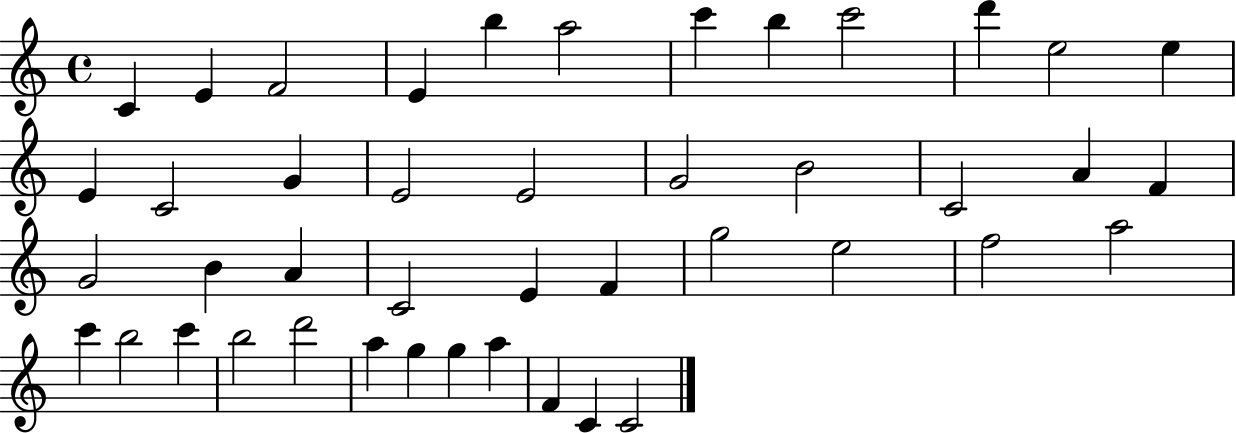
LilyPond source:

{
  \clef treble
  \time 4/4
  \defaultTimeSignature
  \key c \major
  c'4 e'4 f'2 | e'4 b''4 a''2 | c'''4 b''4 c'''2 | d'''4 e''2 e''4 | \break e'4 c'2 g'4 | e'2 e'2 | g'2 b'2 | c'2 a'4 f'4 | \break g'2 b'4 a'4 | c'2 e'4 f'4 | g''2 e''2 | f''2 a''2 | \break c'''4 b''2 c'''4 | b''2 d'''2 | a''4 g''4 g''4 a''4 | f'4 c'4 c'2 | \break \bar "|."
}